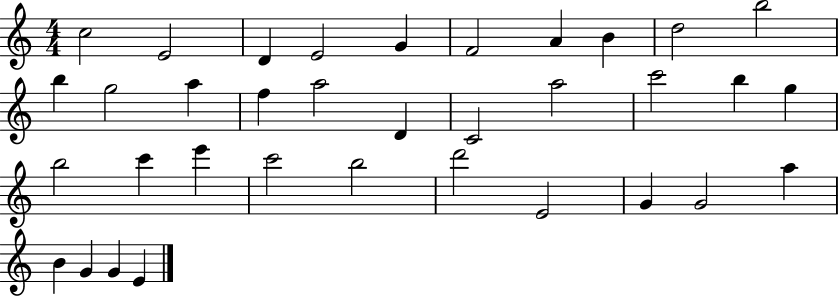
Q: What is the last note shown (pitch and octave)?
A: E4